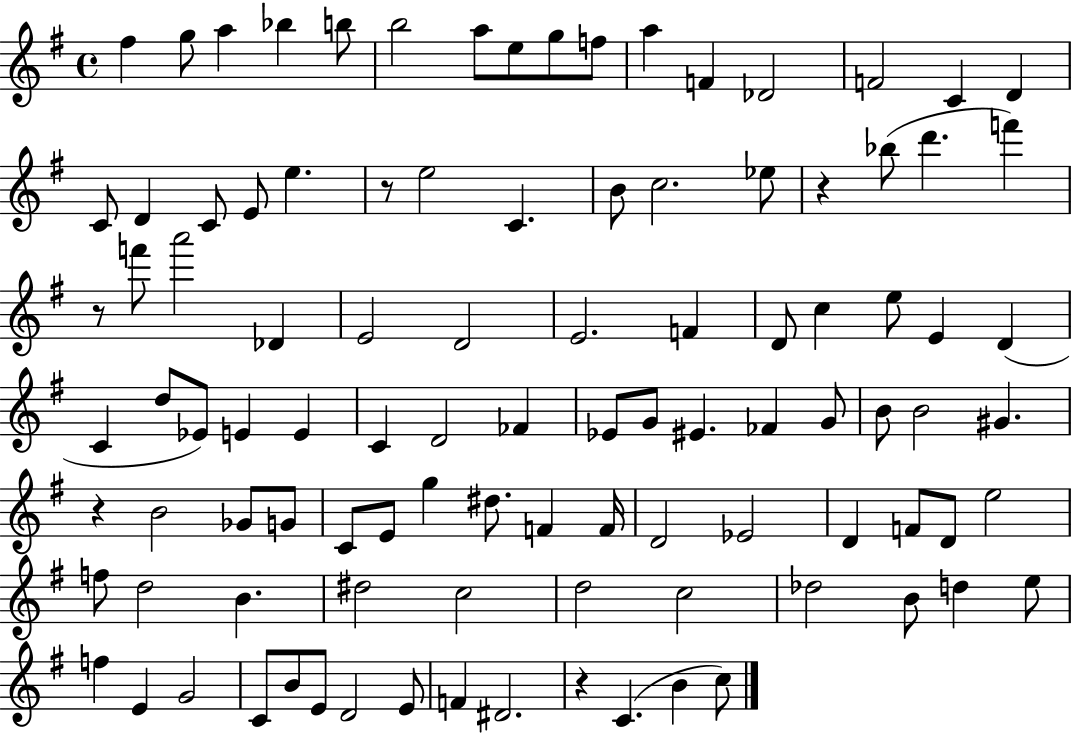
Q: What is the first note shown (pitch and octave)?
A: F#5